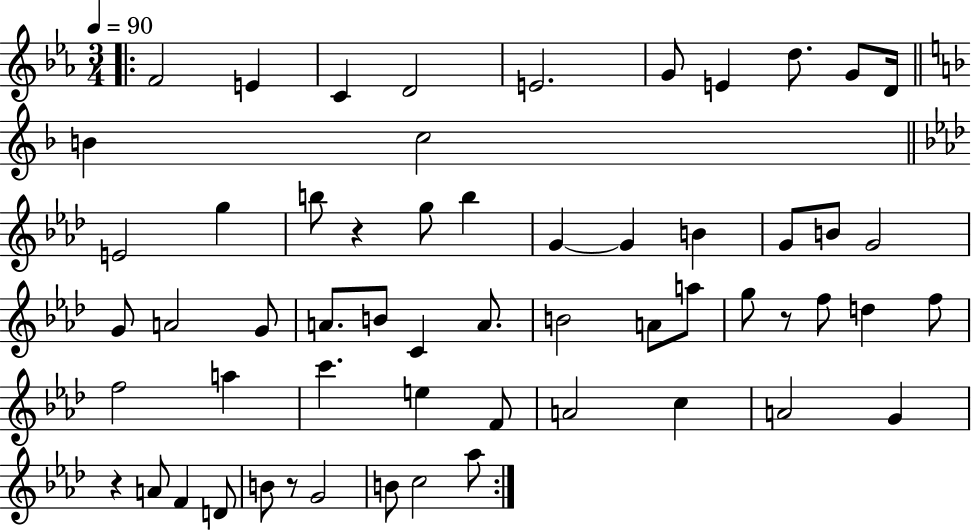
F4/h E4/q C4/q D4/h E4/h. G4/e E4/q D5/e. G4/e D4/s B4/q C5/h E4/h G5/q B5/e R/q G5/e B5/q G4/q G4/q B4/q G4/e B4/e G4/h G4/e A4/h G4/e A4/e. B4/e C4/q A4/e. B4/h A4/e A5/e G5/e R/e F5/e D5/q F5/e F5/h A5/q C6/q. E5/q F4/e A4/h C5/q A4/h G4/q R/q A4/e F4/q D4/e B4/e R/e G4/h B4/e C5/h Ab5/e